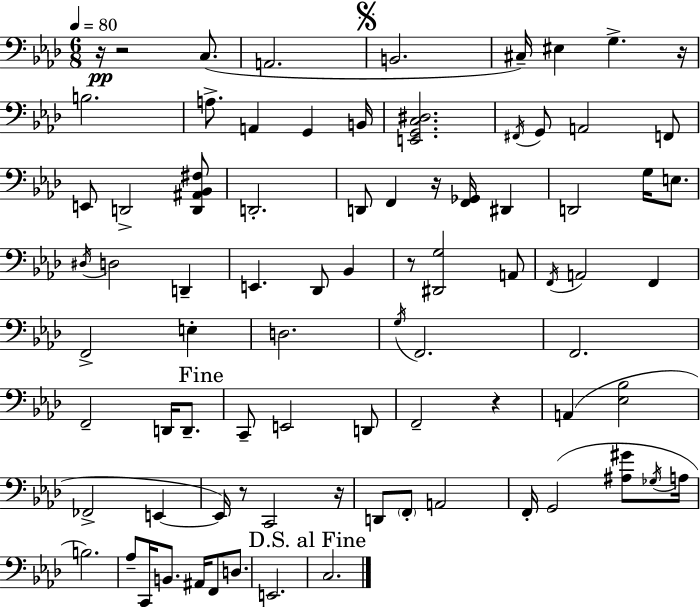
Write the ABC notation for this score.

X:1
T:
M:6/8
L:1/8
Q:1/4=80
K:Ab clef=bass
!pp!z/2 z4 (C,3/2 | =A,,6 !segno!| =B,,6 | !tenuto!^C,/2) ^E,2 !accent!G,3 z/2 |
=B,6 | !accent!=A,3/2 =A,,2 G,,2 =B,,/2 | [=E,,G,,C,^D,]6 | {/^F,,/2} G,, =A,,4 =F,, |
=E,, !accent!=D,,4 [=D,,^A,,B,,^F,] | .=D,,6 | =D,, F,,2 z/2 [F,,_G,,]/2 ^D,,2 | =D,,4 G,/2 =E,3/2 |
{/^D,/2} =D,4 !tenuto!=D,,2 | =E,,3 D,, B,,2 | z [^D,,G,]4 =A,, | {/F,,/2} =A,,4 F,,2 |
!accent!F,,4 .=E,2 | =D,6 | {/G,/2} F,,6 | F,,6 |
!tenuto!F,,4 =D,,/2 !tenuto!=D,,3/2 "^Fine"| !tenuto!C,, =E,,4 =D,, | !tenuto!F,,4 z2 | (=A,,2 [E,B,]4 |
!accent!_F,,4 =E,,2- | =E,,/2) z C,,4 z/2 | =D,, .F,, =A,,4 | .F,,/2 (G,,4 [^A,^G] {/_G,/2} =A,/2 |
=B,6) | !tenuto!A, C,,/2 =B,,3/2 ^A,,/2 F,, =D,3/2 | =E,,6 | C,6 "^D.S. al Fine"|]